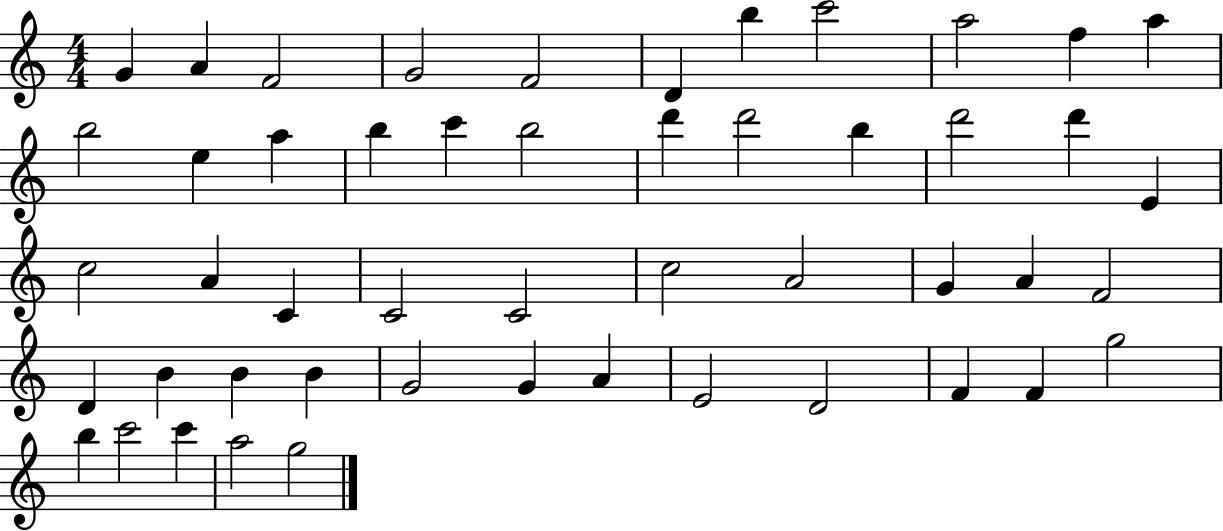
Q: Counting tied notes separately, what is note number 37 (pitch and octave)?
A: B4